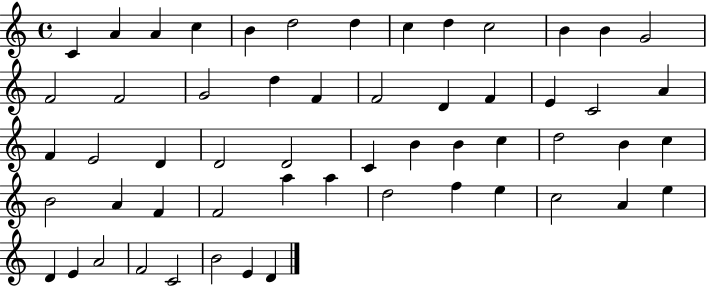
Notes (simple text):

C4/q A4/q A4/q C5/q B4/q D5/h D5/q C5/q D5/q C5/h B4/q B4/q G4/h F4/h F4/h G4/h D5/q F4/q F4/h D4/q F4/q E4/q C4/h A4/q F4/q E4/h D4/q D4/h D4/h C4/q B4/q B4/q C5/q D5/h B4/q C5/q B4/h A4/q F4/q F4/h A5/q A5/q D5/h F5/q E5/q C5/h A4/q E5/q D4/q E4/q A4/h F4/h C4/h B4/h E4/q D4/q